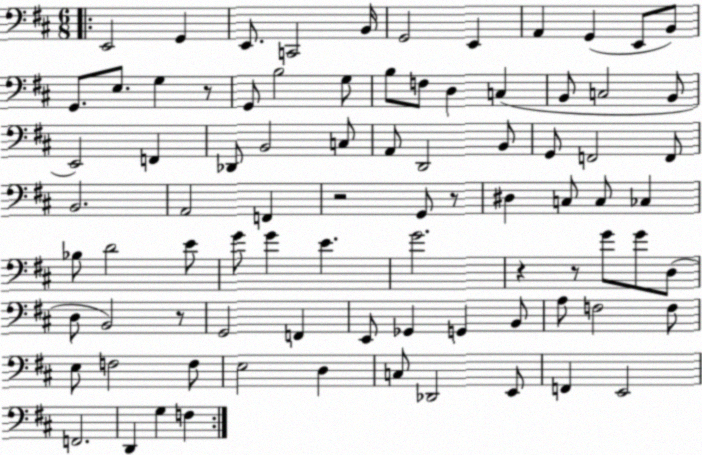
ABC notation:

X:1
T:
M:6/8
L:1/8
K:D clef=bass
|: E,,4 G,,2 | E,,3/2 =C,,4 B,,/2 | G,,4 E,,2 | A,,2 (G,,2 E,, B,,) |
G,,3/2 E,3/2 G,2 z | G,, B,4 G, | B, =F, D,2 (=C,2 | B,, =C,4 B,, |
E,,4) =F,,2 | _D,, B,,4 =C, | A,, D,,4 B,, | G,, =F,,4 =F,, |
B,,6 | A,,4 =F,,2 | z4 G,, z | ^D,2 =C, =C, _C,2 |
_B, D4 E | G G2 E3 | G6 | z2 z G G (D, |
D, B,,4) z | G,,4 =F,,2 | E,, _G,,2 =G,,2 B,, | A, =F,4 =F, |
E, =F,4 =F, | E,4 D,2 | =C, _D,,4 E,, | =F,,2 E,,4 |
=F,,6 | D,,2 G,2 =F,2 :|